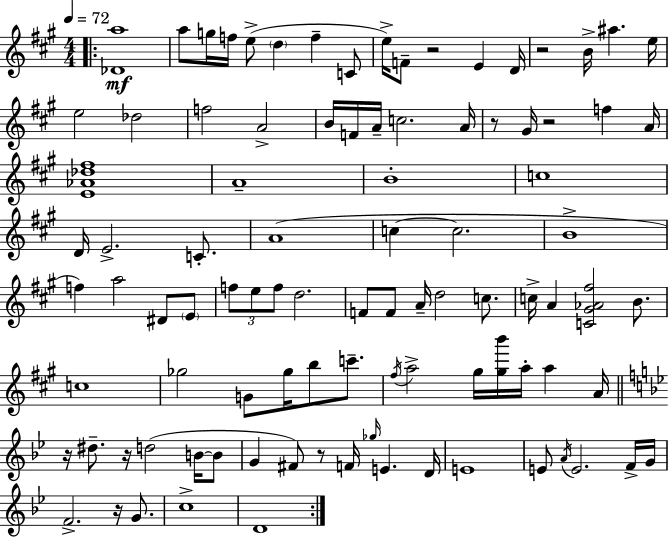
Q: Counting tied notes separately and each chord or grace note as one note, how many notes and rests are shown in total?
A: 96